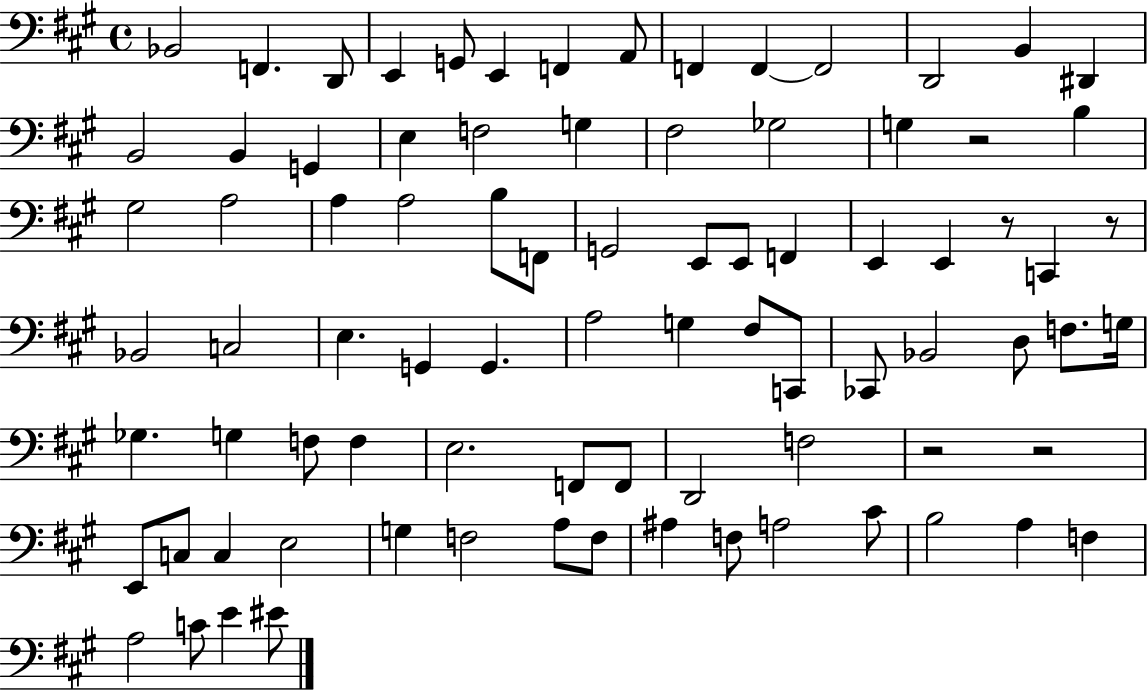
X:1
T:
M:C
L:1/8
K:A clef=bass
_B,,4 =F,,3 D,, | E,,2 =G,, E,,2 =F,,2 A,, | =F,,2 =F,,2- =F,,4 | D,,4 B,,2 ^D,,2 |
B,,4 B,,2 =G,,2 | E,2 =F,4 =G,2 | F,4 _G,4 | =G,2 z4 B,2 |
G,4 A,4 | A,2 A,4 B, =F,, | =G,,4 E,, E,, =F,,2 | E,,2 E,,2 z =C,,2 z |
_B,,4 =C,4 | E,3 =G,,2 =G,,3 | A,4 =G,2 F, =C,, | _C,, _B,,4 D, =F,3/2 =G,/2 |
_G,3 =G,2 =F, =F,2 | E,6 =F,, =F,, | D,,4 =F,4 | z4 z4 |
E,, =C, =C,2 E,4 | =G,2 =F,4 A, =F, | ^A,2 =F, =A,4 C | B,4 A,2 =F,2 |
A,4 =C E2 ^E |]